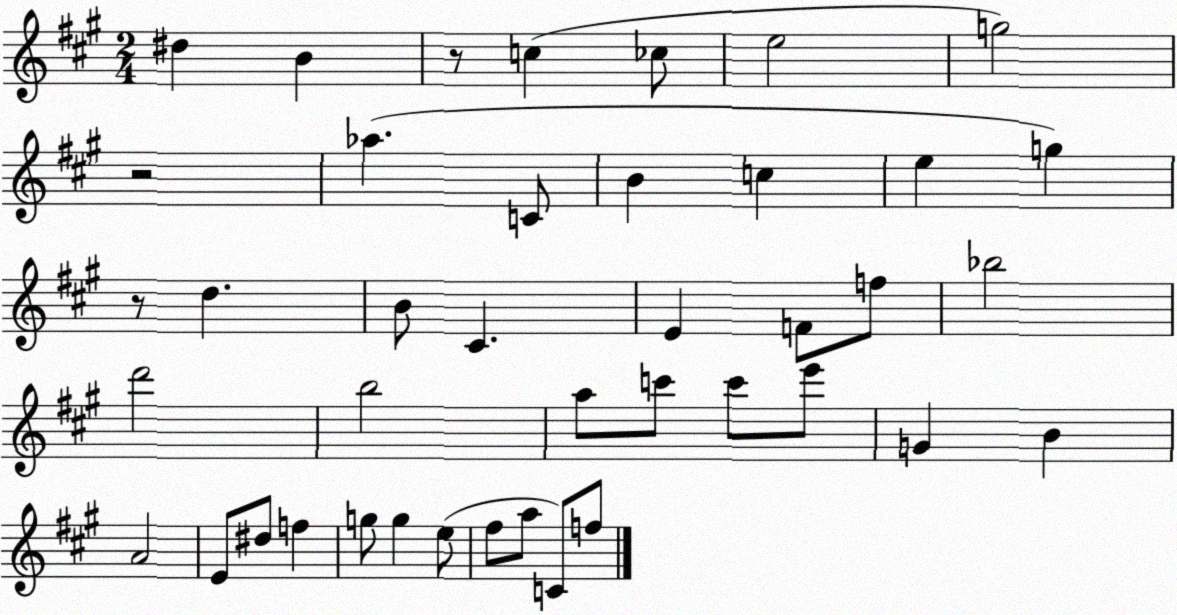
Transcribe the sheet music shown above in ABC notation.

X:1
T:
M:2/4
L:1/8
K:A
^d2 B2 | z (=c2 _c | e4 | =g4) |
z4 | (_a3 =C | B2 =c2 | e2 =g2) |
z d3 | B C3 | E2 =F =f | _b4 |
d'4 | b4 | a =c' =c' e' | =G2 B2 |
A4 | E ^d =f2 | =g =g2 (e | f a =C) =f |]